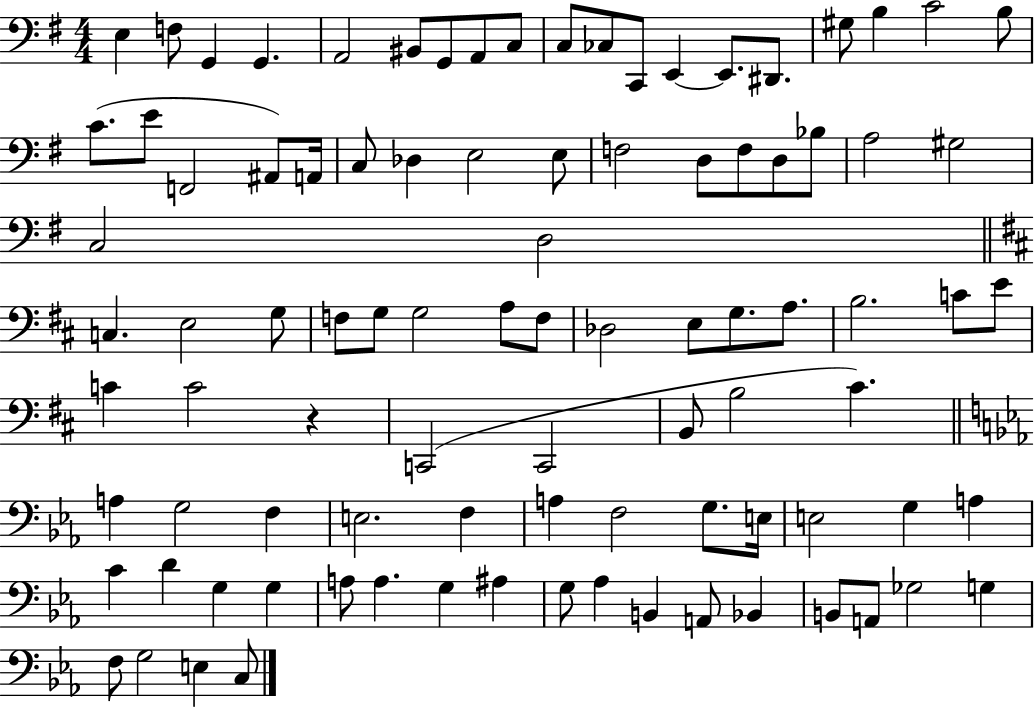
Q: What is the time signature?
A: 4/4